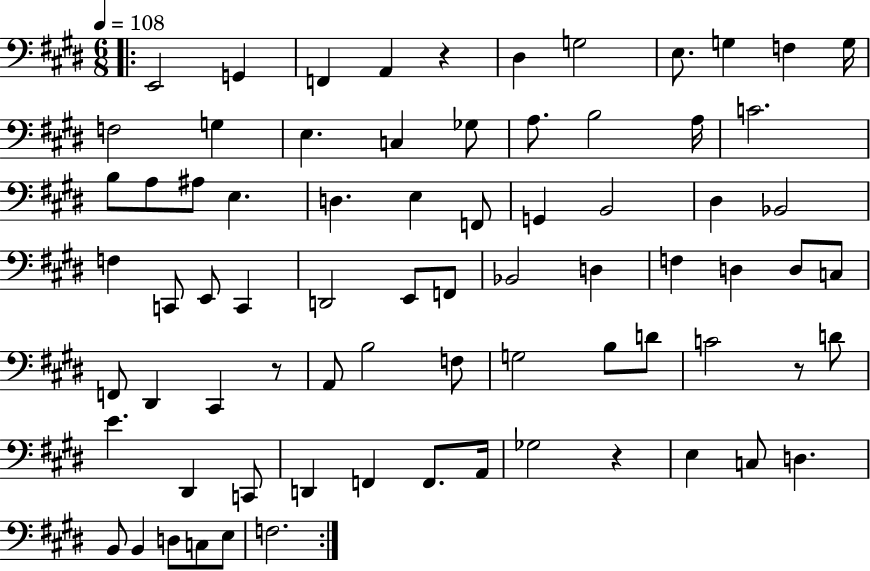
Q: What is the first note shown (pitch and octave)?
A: E2